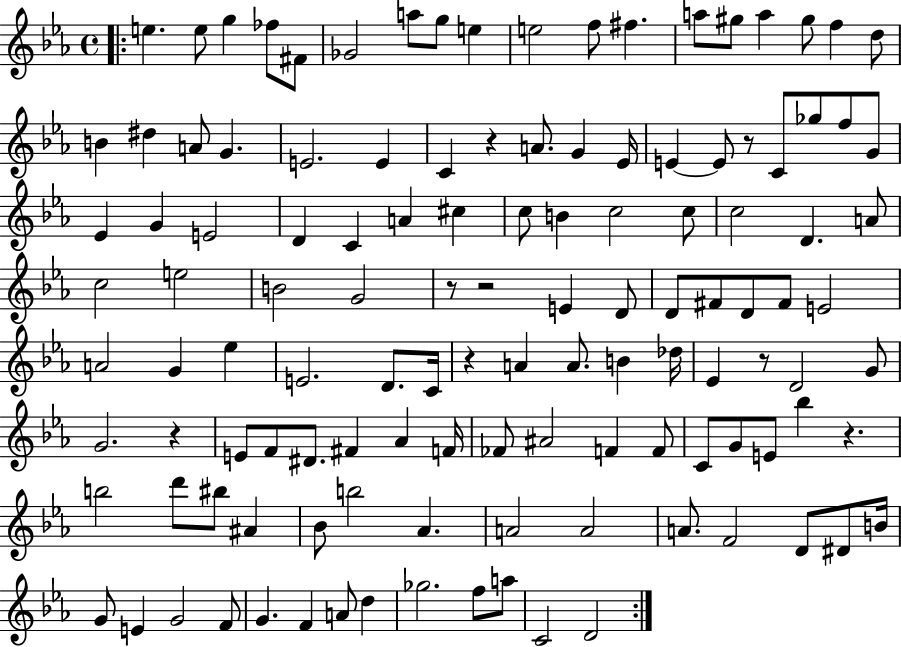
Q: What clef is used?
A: treble